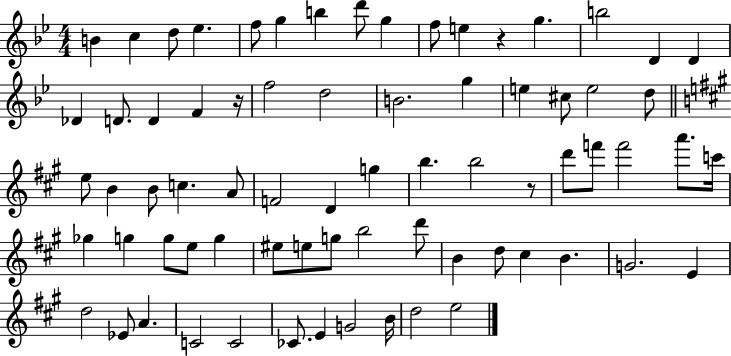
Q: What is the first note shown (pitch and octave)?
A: B4